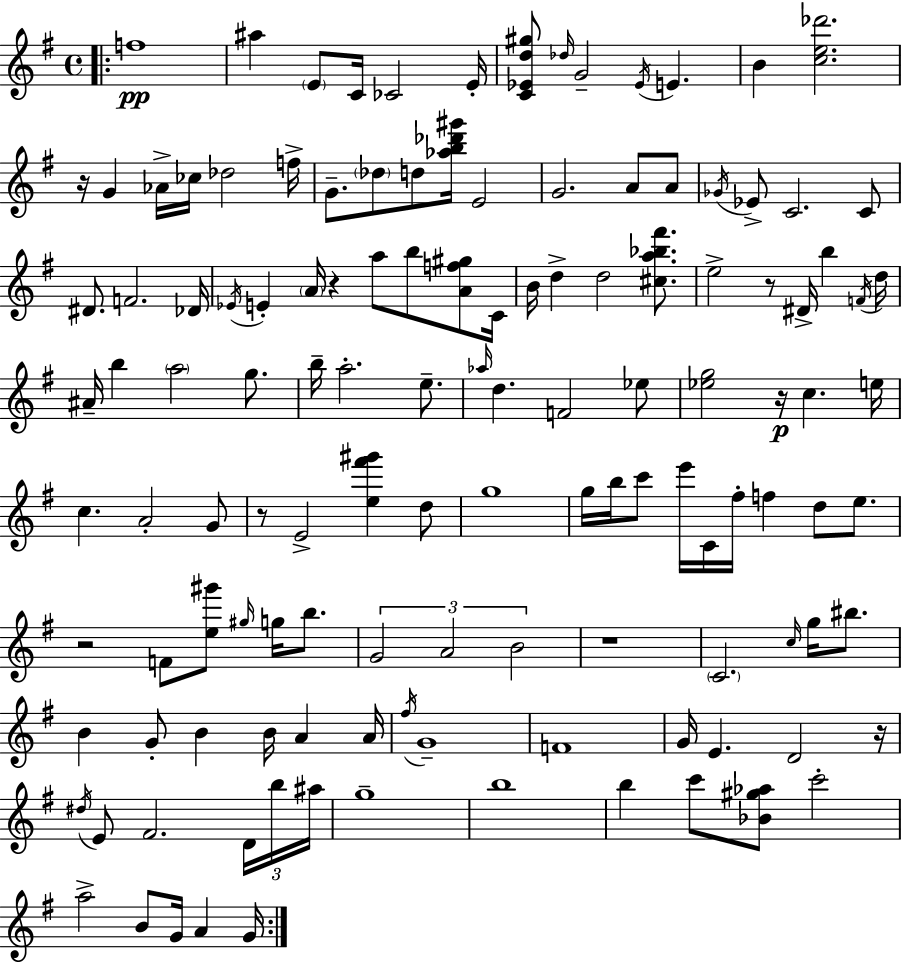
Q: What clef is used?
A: treble